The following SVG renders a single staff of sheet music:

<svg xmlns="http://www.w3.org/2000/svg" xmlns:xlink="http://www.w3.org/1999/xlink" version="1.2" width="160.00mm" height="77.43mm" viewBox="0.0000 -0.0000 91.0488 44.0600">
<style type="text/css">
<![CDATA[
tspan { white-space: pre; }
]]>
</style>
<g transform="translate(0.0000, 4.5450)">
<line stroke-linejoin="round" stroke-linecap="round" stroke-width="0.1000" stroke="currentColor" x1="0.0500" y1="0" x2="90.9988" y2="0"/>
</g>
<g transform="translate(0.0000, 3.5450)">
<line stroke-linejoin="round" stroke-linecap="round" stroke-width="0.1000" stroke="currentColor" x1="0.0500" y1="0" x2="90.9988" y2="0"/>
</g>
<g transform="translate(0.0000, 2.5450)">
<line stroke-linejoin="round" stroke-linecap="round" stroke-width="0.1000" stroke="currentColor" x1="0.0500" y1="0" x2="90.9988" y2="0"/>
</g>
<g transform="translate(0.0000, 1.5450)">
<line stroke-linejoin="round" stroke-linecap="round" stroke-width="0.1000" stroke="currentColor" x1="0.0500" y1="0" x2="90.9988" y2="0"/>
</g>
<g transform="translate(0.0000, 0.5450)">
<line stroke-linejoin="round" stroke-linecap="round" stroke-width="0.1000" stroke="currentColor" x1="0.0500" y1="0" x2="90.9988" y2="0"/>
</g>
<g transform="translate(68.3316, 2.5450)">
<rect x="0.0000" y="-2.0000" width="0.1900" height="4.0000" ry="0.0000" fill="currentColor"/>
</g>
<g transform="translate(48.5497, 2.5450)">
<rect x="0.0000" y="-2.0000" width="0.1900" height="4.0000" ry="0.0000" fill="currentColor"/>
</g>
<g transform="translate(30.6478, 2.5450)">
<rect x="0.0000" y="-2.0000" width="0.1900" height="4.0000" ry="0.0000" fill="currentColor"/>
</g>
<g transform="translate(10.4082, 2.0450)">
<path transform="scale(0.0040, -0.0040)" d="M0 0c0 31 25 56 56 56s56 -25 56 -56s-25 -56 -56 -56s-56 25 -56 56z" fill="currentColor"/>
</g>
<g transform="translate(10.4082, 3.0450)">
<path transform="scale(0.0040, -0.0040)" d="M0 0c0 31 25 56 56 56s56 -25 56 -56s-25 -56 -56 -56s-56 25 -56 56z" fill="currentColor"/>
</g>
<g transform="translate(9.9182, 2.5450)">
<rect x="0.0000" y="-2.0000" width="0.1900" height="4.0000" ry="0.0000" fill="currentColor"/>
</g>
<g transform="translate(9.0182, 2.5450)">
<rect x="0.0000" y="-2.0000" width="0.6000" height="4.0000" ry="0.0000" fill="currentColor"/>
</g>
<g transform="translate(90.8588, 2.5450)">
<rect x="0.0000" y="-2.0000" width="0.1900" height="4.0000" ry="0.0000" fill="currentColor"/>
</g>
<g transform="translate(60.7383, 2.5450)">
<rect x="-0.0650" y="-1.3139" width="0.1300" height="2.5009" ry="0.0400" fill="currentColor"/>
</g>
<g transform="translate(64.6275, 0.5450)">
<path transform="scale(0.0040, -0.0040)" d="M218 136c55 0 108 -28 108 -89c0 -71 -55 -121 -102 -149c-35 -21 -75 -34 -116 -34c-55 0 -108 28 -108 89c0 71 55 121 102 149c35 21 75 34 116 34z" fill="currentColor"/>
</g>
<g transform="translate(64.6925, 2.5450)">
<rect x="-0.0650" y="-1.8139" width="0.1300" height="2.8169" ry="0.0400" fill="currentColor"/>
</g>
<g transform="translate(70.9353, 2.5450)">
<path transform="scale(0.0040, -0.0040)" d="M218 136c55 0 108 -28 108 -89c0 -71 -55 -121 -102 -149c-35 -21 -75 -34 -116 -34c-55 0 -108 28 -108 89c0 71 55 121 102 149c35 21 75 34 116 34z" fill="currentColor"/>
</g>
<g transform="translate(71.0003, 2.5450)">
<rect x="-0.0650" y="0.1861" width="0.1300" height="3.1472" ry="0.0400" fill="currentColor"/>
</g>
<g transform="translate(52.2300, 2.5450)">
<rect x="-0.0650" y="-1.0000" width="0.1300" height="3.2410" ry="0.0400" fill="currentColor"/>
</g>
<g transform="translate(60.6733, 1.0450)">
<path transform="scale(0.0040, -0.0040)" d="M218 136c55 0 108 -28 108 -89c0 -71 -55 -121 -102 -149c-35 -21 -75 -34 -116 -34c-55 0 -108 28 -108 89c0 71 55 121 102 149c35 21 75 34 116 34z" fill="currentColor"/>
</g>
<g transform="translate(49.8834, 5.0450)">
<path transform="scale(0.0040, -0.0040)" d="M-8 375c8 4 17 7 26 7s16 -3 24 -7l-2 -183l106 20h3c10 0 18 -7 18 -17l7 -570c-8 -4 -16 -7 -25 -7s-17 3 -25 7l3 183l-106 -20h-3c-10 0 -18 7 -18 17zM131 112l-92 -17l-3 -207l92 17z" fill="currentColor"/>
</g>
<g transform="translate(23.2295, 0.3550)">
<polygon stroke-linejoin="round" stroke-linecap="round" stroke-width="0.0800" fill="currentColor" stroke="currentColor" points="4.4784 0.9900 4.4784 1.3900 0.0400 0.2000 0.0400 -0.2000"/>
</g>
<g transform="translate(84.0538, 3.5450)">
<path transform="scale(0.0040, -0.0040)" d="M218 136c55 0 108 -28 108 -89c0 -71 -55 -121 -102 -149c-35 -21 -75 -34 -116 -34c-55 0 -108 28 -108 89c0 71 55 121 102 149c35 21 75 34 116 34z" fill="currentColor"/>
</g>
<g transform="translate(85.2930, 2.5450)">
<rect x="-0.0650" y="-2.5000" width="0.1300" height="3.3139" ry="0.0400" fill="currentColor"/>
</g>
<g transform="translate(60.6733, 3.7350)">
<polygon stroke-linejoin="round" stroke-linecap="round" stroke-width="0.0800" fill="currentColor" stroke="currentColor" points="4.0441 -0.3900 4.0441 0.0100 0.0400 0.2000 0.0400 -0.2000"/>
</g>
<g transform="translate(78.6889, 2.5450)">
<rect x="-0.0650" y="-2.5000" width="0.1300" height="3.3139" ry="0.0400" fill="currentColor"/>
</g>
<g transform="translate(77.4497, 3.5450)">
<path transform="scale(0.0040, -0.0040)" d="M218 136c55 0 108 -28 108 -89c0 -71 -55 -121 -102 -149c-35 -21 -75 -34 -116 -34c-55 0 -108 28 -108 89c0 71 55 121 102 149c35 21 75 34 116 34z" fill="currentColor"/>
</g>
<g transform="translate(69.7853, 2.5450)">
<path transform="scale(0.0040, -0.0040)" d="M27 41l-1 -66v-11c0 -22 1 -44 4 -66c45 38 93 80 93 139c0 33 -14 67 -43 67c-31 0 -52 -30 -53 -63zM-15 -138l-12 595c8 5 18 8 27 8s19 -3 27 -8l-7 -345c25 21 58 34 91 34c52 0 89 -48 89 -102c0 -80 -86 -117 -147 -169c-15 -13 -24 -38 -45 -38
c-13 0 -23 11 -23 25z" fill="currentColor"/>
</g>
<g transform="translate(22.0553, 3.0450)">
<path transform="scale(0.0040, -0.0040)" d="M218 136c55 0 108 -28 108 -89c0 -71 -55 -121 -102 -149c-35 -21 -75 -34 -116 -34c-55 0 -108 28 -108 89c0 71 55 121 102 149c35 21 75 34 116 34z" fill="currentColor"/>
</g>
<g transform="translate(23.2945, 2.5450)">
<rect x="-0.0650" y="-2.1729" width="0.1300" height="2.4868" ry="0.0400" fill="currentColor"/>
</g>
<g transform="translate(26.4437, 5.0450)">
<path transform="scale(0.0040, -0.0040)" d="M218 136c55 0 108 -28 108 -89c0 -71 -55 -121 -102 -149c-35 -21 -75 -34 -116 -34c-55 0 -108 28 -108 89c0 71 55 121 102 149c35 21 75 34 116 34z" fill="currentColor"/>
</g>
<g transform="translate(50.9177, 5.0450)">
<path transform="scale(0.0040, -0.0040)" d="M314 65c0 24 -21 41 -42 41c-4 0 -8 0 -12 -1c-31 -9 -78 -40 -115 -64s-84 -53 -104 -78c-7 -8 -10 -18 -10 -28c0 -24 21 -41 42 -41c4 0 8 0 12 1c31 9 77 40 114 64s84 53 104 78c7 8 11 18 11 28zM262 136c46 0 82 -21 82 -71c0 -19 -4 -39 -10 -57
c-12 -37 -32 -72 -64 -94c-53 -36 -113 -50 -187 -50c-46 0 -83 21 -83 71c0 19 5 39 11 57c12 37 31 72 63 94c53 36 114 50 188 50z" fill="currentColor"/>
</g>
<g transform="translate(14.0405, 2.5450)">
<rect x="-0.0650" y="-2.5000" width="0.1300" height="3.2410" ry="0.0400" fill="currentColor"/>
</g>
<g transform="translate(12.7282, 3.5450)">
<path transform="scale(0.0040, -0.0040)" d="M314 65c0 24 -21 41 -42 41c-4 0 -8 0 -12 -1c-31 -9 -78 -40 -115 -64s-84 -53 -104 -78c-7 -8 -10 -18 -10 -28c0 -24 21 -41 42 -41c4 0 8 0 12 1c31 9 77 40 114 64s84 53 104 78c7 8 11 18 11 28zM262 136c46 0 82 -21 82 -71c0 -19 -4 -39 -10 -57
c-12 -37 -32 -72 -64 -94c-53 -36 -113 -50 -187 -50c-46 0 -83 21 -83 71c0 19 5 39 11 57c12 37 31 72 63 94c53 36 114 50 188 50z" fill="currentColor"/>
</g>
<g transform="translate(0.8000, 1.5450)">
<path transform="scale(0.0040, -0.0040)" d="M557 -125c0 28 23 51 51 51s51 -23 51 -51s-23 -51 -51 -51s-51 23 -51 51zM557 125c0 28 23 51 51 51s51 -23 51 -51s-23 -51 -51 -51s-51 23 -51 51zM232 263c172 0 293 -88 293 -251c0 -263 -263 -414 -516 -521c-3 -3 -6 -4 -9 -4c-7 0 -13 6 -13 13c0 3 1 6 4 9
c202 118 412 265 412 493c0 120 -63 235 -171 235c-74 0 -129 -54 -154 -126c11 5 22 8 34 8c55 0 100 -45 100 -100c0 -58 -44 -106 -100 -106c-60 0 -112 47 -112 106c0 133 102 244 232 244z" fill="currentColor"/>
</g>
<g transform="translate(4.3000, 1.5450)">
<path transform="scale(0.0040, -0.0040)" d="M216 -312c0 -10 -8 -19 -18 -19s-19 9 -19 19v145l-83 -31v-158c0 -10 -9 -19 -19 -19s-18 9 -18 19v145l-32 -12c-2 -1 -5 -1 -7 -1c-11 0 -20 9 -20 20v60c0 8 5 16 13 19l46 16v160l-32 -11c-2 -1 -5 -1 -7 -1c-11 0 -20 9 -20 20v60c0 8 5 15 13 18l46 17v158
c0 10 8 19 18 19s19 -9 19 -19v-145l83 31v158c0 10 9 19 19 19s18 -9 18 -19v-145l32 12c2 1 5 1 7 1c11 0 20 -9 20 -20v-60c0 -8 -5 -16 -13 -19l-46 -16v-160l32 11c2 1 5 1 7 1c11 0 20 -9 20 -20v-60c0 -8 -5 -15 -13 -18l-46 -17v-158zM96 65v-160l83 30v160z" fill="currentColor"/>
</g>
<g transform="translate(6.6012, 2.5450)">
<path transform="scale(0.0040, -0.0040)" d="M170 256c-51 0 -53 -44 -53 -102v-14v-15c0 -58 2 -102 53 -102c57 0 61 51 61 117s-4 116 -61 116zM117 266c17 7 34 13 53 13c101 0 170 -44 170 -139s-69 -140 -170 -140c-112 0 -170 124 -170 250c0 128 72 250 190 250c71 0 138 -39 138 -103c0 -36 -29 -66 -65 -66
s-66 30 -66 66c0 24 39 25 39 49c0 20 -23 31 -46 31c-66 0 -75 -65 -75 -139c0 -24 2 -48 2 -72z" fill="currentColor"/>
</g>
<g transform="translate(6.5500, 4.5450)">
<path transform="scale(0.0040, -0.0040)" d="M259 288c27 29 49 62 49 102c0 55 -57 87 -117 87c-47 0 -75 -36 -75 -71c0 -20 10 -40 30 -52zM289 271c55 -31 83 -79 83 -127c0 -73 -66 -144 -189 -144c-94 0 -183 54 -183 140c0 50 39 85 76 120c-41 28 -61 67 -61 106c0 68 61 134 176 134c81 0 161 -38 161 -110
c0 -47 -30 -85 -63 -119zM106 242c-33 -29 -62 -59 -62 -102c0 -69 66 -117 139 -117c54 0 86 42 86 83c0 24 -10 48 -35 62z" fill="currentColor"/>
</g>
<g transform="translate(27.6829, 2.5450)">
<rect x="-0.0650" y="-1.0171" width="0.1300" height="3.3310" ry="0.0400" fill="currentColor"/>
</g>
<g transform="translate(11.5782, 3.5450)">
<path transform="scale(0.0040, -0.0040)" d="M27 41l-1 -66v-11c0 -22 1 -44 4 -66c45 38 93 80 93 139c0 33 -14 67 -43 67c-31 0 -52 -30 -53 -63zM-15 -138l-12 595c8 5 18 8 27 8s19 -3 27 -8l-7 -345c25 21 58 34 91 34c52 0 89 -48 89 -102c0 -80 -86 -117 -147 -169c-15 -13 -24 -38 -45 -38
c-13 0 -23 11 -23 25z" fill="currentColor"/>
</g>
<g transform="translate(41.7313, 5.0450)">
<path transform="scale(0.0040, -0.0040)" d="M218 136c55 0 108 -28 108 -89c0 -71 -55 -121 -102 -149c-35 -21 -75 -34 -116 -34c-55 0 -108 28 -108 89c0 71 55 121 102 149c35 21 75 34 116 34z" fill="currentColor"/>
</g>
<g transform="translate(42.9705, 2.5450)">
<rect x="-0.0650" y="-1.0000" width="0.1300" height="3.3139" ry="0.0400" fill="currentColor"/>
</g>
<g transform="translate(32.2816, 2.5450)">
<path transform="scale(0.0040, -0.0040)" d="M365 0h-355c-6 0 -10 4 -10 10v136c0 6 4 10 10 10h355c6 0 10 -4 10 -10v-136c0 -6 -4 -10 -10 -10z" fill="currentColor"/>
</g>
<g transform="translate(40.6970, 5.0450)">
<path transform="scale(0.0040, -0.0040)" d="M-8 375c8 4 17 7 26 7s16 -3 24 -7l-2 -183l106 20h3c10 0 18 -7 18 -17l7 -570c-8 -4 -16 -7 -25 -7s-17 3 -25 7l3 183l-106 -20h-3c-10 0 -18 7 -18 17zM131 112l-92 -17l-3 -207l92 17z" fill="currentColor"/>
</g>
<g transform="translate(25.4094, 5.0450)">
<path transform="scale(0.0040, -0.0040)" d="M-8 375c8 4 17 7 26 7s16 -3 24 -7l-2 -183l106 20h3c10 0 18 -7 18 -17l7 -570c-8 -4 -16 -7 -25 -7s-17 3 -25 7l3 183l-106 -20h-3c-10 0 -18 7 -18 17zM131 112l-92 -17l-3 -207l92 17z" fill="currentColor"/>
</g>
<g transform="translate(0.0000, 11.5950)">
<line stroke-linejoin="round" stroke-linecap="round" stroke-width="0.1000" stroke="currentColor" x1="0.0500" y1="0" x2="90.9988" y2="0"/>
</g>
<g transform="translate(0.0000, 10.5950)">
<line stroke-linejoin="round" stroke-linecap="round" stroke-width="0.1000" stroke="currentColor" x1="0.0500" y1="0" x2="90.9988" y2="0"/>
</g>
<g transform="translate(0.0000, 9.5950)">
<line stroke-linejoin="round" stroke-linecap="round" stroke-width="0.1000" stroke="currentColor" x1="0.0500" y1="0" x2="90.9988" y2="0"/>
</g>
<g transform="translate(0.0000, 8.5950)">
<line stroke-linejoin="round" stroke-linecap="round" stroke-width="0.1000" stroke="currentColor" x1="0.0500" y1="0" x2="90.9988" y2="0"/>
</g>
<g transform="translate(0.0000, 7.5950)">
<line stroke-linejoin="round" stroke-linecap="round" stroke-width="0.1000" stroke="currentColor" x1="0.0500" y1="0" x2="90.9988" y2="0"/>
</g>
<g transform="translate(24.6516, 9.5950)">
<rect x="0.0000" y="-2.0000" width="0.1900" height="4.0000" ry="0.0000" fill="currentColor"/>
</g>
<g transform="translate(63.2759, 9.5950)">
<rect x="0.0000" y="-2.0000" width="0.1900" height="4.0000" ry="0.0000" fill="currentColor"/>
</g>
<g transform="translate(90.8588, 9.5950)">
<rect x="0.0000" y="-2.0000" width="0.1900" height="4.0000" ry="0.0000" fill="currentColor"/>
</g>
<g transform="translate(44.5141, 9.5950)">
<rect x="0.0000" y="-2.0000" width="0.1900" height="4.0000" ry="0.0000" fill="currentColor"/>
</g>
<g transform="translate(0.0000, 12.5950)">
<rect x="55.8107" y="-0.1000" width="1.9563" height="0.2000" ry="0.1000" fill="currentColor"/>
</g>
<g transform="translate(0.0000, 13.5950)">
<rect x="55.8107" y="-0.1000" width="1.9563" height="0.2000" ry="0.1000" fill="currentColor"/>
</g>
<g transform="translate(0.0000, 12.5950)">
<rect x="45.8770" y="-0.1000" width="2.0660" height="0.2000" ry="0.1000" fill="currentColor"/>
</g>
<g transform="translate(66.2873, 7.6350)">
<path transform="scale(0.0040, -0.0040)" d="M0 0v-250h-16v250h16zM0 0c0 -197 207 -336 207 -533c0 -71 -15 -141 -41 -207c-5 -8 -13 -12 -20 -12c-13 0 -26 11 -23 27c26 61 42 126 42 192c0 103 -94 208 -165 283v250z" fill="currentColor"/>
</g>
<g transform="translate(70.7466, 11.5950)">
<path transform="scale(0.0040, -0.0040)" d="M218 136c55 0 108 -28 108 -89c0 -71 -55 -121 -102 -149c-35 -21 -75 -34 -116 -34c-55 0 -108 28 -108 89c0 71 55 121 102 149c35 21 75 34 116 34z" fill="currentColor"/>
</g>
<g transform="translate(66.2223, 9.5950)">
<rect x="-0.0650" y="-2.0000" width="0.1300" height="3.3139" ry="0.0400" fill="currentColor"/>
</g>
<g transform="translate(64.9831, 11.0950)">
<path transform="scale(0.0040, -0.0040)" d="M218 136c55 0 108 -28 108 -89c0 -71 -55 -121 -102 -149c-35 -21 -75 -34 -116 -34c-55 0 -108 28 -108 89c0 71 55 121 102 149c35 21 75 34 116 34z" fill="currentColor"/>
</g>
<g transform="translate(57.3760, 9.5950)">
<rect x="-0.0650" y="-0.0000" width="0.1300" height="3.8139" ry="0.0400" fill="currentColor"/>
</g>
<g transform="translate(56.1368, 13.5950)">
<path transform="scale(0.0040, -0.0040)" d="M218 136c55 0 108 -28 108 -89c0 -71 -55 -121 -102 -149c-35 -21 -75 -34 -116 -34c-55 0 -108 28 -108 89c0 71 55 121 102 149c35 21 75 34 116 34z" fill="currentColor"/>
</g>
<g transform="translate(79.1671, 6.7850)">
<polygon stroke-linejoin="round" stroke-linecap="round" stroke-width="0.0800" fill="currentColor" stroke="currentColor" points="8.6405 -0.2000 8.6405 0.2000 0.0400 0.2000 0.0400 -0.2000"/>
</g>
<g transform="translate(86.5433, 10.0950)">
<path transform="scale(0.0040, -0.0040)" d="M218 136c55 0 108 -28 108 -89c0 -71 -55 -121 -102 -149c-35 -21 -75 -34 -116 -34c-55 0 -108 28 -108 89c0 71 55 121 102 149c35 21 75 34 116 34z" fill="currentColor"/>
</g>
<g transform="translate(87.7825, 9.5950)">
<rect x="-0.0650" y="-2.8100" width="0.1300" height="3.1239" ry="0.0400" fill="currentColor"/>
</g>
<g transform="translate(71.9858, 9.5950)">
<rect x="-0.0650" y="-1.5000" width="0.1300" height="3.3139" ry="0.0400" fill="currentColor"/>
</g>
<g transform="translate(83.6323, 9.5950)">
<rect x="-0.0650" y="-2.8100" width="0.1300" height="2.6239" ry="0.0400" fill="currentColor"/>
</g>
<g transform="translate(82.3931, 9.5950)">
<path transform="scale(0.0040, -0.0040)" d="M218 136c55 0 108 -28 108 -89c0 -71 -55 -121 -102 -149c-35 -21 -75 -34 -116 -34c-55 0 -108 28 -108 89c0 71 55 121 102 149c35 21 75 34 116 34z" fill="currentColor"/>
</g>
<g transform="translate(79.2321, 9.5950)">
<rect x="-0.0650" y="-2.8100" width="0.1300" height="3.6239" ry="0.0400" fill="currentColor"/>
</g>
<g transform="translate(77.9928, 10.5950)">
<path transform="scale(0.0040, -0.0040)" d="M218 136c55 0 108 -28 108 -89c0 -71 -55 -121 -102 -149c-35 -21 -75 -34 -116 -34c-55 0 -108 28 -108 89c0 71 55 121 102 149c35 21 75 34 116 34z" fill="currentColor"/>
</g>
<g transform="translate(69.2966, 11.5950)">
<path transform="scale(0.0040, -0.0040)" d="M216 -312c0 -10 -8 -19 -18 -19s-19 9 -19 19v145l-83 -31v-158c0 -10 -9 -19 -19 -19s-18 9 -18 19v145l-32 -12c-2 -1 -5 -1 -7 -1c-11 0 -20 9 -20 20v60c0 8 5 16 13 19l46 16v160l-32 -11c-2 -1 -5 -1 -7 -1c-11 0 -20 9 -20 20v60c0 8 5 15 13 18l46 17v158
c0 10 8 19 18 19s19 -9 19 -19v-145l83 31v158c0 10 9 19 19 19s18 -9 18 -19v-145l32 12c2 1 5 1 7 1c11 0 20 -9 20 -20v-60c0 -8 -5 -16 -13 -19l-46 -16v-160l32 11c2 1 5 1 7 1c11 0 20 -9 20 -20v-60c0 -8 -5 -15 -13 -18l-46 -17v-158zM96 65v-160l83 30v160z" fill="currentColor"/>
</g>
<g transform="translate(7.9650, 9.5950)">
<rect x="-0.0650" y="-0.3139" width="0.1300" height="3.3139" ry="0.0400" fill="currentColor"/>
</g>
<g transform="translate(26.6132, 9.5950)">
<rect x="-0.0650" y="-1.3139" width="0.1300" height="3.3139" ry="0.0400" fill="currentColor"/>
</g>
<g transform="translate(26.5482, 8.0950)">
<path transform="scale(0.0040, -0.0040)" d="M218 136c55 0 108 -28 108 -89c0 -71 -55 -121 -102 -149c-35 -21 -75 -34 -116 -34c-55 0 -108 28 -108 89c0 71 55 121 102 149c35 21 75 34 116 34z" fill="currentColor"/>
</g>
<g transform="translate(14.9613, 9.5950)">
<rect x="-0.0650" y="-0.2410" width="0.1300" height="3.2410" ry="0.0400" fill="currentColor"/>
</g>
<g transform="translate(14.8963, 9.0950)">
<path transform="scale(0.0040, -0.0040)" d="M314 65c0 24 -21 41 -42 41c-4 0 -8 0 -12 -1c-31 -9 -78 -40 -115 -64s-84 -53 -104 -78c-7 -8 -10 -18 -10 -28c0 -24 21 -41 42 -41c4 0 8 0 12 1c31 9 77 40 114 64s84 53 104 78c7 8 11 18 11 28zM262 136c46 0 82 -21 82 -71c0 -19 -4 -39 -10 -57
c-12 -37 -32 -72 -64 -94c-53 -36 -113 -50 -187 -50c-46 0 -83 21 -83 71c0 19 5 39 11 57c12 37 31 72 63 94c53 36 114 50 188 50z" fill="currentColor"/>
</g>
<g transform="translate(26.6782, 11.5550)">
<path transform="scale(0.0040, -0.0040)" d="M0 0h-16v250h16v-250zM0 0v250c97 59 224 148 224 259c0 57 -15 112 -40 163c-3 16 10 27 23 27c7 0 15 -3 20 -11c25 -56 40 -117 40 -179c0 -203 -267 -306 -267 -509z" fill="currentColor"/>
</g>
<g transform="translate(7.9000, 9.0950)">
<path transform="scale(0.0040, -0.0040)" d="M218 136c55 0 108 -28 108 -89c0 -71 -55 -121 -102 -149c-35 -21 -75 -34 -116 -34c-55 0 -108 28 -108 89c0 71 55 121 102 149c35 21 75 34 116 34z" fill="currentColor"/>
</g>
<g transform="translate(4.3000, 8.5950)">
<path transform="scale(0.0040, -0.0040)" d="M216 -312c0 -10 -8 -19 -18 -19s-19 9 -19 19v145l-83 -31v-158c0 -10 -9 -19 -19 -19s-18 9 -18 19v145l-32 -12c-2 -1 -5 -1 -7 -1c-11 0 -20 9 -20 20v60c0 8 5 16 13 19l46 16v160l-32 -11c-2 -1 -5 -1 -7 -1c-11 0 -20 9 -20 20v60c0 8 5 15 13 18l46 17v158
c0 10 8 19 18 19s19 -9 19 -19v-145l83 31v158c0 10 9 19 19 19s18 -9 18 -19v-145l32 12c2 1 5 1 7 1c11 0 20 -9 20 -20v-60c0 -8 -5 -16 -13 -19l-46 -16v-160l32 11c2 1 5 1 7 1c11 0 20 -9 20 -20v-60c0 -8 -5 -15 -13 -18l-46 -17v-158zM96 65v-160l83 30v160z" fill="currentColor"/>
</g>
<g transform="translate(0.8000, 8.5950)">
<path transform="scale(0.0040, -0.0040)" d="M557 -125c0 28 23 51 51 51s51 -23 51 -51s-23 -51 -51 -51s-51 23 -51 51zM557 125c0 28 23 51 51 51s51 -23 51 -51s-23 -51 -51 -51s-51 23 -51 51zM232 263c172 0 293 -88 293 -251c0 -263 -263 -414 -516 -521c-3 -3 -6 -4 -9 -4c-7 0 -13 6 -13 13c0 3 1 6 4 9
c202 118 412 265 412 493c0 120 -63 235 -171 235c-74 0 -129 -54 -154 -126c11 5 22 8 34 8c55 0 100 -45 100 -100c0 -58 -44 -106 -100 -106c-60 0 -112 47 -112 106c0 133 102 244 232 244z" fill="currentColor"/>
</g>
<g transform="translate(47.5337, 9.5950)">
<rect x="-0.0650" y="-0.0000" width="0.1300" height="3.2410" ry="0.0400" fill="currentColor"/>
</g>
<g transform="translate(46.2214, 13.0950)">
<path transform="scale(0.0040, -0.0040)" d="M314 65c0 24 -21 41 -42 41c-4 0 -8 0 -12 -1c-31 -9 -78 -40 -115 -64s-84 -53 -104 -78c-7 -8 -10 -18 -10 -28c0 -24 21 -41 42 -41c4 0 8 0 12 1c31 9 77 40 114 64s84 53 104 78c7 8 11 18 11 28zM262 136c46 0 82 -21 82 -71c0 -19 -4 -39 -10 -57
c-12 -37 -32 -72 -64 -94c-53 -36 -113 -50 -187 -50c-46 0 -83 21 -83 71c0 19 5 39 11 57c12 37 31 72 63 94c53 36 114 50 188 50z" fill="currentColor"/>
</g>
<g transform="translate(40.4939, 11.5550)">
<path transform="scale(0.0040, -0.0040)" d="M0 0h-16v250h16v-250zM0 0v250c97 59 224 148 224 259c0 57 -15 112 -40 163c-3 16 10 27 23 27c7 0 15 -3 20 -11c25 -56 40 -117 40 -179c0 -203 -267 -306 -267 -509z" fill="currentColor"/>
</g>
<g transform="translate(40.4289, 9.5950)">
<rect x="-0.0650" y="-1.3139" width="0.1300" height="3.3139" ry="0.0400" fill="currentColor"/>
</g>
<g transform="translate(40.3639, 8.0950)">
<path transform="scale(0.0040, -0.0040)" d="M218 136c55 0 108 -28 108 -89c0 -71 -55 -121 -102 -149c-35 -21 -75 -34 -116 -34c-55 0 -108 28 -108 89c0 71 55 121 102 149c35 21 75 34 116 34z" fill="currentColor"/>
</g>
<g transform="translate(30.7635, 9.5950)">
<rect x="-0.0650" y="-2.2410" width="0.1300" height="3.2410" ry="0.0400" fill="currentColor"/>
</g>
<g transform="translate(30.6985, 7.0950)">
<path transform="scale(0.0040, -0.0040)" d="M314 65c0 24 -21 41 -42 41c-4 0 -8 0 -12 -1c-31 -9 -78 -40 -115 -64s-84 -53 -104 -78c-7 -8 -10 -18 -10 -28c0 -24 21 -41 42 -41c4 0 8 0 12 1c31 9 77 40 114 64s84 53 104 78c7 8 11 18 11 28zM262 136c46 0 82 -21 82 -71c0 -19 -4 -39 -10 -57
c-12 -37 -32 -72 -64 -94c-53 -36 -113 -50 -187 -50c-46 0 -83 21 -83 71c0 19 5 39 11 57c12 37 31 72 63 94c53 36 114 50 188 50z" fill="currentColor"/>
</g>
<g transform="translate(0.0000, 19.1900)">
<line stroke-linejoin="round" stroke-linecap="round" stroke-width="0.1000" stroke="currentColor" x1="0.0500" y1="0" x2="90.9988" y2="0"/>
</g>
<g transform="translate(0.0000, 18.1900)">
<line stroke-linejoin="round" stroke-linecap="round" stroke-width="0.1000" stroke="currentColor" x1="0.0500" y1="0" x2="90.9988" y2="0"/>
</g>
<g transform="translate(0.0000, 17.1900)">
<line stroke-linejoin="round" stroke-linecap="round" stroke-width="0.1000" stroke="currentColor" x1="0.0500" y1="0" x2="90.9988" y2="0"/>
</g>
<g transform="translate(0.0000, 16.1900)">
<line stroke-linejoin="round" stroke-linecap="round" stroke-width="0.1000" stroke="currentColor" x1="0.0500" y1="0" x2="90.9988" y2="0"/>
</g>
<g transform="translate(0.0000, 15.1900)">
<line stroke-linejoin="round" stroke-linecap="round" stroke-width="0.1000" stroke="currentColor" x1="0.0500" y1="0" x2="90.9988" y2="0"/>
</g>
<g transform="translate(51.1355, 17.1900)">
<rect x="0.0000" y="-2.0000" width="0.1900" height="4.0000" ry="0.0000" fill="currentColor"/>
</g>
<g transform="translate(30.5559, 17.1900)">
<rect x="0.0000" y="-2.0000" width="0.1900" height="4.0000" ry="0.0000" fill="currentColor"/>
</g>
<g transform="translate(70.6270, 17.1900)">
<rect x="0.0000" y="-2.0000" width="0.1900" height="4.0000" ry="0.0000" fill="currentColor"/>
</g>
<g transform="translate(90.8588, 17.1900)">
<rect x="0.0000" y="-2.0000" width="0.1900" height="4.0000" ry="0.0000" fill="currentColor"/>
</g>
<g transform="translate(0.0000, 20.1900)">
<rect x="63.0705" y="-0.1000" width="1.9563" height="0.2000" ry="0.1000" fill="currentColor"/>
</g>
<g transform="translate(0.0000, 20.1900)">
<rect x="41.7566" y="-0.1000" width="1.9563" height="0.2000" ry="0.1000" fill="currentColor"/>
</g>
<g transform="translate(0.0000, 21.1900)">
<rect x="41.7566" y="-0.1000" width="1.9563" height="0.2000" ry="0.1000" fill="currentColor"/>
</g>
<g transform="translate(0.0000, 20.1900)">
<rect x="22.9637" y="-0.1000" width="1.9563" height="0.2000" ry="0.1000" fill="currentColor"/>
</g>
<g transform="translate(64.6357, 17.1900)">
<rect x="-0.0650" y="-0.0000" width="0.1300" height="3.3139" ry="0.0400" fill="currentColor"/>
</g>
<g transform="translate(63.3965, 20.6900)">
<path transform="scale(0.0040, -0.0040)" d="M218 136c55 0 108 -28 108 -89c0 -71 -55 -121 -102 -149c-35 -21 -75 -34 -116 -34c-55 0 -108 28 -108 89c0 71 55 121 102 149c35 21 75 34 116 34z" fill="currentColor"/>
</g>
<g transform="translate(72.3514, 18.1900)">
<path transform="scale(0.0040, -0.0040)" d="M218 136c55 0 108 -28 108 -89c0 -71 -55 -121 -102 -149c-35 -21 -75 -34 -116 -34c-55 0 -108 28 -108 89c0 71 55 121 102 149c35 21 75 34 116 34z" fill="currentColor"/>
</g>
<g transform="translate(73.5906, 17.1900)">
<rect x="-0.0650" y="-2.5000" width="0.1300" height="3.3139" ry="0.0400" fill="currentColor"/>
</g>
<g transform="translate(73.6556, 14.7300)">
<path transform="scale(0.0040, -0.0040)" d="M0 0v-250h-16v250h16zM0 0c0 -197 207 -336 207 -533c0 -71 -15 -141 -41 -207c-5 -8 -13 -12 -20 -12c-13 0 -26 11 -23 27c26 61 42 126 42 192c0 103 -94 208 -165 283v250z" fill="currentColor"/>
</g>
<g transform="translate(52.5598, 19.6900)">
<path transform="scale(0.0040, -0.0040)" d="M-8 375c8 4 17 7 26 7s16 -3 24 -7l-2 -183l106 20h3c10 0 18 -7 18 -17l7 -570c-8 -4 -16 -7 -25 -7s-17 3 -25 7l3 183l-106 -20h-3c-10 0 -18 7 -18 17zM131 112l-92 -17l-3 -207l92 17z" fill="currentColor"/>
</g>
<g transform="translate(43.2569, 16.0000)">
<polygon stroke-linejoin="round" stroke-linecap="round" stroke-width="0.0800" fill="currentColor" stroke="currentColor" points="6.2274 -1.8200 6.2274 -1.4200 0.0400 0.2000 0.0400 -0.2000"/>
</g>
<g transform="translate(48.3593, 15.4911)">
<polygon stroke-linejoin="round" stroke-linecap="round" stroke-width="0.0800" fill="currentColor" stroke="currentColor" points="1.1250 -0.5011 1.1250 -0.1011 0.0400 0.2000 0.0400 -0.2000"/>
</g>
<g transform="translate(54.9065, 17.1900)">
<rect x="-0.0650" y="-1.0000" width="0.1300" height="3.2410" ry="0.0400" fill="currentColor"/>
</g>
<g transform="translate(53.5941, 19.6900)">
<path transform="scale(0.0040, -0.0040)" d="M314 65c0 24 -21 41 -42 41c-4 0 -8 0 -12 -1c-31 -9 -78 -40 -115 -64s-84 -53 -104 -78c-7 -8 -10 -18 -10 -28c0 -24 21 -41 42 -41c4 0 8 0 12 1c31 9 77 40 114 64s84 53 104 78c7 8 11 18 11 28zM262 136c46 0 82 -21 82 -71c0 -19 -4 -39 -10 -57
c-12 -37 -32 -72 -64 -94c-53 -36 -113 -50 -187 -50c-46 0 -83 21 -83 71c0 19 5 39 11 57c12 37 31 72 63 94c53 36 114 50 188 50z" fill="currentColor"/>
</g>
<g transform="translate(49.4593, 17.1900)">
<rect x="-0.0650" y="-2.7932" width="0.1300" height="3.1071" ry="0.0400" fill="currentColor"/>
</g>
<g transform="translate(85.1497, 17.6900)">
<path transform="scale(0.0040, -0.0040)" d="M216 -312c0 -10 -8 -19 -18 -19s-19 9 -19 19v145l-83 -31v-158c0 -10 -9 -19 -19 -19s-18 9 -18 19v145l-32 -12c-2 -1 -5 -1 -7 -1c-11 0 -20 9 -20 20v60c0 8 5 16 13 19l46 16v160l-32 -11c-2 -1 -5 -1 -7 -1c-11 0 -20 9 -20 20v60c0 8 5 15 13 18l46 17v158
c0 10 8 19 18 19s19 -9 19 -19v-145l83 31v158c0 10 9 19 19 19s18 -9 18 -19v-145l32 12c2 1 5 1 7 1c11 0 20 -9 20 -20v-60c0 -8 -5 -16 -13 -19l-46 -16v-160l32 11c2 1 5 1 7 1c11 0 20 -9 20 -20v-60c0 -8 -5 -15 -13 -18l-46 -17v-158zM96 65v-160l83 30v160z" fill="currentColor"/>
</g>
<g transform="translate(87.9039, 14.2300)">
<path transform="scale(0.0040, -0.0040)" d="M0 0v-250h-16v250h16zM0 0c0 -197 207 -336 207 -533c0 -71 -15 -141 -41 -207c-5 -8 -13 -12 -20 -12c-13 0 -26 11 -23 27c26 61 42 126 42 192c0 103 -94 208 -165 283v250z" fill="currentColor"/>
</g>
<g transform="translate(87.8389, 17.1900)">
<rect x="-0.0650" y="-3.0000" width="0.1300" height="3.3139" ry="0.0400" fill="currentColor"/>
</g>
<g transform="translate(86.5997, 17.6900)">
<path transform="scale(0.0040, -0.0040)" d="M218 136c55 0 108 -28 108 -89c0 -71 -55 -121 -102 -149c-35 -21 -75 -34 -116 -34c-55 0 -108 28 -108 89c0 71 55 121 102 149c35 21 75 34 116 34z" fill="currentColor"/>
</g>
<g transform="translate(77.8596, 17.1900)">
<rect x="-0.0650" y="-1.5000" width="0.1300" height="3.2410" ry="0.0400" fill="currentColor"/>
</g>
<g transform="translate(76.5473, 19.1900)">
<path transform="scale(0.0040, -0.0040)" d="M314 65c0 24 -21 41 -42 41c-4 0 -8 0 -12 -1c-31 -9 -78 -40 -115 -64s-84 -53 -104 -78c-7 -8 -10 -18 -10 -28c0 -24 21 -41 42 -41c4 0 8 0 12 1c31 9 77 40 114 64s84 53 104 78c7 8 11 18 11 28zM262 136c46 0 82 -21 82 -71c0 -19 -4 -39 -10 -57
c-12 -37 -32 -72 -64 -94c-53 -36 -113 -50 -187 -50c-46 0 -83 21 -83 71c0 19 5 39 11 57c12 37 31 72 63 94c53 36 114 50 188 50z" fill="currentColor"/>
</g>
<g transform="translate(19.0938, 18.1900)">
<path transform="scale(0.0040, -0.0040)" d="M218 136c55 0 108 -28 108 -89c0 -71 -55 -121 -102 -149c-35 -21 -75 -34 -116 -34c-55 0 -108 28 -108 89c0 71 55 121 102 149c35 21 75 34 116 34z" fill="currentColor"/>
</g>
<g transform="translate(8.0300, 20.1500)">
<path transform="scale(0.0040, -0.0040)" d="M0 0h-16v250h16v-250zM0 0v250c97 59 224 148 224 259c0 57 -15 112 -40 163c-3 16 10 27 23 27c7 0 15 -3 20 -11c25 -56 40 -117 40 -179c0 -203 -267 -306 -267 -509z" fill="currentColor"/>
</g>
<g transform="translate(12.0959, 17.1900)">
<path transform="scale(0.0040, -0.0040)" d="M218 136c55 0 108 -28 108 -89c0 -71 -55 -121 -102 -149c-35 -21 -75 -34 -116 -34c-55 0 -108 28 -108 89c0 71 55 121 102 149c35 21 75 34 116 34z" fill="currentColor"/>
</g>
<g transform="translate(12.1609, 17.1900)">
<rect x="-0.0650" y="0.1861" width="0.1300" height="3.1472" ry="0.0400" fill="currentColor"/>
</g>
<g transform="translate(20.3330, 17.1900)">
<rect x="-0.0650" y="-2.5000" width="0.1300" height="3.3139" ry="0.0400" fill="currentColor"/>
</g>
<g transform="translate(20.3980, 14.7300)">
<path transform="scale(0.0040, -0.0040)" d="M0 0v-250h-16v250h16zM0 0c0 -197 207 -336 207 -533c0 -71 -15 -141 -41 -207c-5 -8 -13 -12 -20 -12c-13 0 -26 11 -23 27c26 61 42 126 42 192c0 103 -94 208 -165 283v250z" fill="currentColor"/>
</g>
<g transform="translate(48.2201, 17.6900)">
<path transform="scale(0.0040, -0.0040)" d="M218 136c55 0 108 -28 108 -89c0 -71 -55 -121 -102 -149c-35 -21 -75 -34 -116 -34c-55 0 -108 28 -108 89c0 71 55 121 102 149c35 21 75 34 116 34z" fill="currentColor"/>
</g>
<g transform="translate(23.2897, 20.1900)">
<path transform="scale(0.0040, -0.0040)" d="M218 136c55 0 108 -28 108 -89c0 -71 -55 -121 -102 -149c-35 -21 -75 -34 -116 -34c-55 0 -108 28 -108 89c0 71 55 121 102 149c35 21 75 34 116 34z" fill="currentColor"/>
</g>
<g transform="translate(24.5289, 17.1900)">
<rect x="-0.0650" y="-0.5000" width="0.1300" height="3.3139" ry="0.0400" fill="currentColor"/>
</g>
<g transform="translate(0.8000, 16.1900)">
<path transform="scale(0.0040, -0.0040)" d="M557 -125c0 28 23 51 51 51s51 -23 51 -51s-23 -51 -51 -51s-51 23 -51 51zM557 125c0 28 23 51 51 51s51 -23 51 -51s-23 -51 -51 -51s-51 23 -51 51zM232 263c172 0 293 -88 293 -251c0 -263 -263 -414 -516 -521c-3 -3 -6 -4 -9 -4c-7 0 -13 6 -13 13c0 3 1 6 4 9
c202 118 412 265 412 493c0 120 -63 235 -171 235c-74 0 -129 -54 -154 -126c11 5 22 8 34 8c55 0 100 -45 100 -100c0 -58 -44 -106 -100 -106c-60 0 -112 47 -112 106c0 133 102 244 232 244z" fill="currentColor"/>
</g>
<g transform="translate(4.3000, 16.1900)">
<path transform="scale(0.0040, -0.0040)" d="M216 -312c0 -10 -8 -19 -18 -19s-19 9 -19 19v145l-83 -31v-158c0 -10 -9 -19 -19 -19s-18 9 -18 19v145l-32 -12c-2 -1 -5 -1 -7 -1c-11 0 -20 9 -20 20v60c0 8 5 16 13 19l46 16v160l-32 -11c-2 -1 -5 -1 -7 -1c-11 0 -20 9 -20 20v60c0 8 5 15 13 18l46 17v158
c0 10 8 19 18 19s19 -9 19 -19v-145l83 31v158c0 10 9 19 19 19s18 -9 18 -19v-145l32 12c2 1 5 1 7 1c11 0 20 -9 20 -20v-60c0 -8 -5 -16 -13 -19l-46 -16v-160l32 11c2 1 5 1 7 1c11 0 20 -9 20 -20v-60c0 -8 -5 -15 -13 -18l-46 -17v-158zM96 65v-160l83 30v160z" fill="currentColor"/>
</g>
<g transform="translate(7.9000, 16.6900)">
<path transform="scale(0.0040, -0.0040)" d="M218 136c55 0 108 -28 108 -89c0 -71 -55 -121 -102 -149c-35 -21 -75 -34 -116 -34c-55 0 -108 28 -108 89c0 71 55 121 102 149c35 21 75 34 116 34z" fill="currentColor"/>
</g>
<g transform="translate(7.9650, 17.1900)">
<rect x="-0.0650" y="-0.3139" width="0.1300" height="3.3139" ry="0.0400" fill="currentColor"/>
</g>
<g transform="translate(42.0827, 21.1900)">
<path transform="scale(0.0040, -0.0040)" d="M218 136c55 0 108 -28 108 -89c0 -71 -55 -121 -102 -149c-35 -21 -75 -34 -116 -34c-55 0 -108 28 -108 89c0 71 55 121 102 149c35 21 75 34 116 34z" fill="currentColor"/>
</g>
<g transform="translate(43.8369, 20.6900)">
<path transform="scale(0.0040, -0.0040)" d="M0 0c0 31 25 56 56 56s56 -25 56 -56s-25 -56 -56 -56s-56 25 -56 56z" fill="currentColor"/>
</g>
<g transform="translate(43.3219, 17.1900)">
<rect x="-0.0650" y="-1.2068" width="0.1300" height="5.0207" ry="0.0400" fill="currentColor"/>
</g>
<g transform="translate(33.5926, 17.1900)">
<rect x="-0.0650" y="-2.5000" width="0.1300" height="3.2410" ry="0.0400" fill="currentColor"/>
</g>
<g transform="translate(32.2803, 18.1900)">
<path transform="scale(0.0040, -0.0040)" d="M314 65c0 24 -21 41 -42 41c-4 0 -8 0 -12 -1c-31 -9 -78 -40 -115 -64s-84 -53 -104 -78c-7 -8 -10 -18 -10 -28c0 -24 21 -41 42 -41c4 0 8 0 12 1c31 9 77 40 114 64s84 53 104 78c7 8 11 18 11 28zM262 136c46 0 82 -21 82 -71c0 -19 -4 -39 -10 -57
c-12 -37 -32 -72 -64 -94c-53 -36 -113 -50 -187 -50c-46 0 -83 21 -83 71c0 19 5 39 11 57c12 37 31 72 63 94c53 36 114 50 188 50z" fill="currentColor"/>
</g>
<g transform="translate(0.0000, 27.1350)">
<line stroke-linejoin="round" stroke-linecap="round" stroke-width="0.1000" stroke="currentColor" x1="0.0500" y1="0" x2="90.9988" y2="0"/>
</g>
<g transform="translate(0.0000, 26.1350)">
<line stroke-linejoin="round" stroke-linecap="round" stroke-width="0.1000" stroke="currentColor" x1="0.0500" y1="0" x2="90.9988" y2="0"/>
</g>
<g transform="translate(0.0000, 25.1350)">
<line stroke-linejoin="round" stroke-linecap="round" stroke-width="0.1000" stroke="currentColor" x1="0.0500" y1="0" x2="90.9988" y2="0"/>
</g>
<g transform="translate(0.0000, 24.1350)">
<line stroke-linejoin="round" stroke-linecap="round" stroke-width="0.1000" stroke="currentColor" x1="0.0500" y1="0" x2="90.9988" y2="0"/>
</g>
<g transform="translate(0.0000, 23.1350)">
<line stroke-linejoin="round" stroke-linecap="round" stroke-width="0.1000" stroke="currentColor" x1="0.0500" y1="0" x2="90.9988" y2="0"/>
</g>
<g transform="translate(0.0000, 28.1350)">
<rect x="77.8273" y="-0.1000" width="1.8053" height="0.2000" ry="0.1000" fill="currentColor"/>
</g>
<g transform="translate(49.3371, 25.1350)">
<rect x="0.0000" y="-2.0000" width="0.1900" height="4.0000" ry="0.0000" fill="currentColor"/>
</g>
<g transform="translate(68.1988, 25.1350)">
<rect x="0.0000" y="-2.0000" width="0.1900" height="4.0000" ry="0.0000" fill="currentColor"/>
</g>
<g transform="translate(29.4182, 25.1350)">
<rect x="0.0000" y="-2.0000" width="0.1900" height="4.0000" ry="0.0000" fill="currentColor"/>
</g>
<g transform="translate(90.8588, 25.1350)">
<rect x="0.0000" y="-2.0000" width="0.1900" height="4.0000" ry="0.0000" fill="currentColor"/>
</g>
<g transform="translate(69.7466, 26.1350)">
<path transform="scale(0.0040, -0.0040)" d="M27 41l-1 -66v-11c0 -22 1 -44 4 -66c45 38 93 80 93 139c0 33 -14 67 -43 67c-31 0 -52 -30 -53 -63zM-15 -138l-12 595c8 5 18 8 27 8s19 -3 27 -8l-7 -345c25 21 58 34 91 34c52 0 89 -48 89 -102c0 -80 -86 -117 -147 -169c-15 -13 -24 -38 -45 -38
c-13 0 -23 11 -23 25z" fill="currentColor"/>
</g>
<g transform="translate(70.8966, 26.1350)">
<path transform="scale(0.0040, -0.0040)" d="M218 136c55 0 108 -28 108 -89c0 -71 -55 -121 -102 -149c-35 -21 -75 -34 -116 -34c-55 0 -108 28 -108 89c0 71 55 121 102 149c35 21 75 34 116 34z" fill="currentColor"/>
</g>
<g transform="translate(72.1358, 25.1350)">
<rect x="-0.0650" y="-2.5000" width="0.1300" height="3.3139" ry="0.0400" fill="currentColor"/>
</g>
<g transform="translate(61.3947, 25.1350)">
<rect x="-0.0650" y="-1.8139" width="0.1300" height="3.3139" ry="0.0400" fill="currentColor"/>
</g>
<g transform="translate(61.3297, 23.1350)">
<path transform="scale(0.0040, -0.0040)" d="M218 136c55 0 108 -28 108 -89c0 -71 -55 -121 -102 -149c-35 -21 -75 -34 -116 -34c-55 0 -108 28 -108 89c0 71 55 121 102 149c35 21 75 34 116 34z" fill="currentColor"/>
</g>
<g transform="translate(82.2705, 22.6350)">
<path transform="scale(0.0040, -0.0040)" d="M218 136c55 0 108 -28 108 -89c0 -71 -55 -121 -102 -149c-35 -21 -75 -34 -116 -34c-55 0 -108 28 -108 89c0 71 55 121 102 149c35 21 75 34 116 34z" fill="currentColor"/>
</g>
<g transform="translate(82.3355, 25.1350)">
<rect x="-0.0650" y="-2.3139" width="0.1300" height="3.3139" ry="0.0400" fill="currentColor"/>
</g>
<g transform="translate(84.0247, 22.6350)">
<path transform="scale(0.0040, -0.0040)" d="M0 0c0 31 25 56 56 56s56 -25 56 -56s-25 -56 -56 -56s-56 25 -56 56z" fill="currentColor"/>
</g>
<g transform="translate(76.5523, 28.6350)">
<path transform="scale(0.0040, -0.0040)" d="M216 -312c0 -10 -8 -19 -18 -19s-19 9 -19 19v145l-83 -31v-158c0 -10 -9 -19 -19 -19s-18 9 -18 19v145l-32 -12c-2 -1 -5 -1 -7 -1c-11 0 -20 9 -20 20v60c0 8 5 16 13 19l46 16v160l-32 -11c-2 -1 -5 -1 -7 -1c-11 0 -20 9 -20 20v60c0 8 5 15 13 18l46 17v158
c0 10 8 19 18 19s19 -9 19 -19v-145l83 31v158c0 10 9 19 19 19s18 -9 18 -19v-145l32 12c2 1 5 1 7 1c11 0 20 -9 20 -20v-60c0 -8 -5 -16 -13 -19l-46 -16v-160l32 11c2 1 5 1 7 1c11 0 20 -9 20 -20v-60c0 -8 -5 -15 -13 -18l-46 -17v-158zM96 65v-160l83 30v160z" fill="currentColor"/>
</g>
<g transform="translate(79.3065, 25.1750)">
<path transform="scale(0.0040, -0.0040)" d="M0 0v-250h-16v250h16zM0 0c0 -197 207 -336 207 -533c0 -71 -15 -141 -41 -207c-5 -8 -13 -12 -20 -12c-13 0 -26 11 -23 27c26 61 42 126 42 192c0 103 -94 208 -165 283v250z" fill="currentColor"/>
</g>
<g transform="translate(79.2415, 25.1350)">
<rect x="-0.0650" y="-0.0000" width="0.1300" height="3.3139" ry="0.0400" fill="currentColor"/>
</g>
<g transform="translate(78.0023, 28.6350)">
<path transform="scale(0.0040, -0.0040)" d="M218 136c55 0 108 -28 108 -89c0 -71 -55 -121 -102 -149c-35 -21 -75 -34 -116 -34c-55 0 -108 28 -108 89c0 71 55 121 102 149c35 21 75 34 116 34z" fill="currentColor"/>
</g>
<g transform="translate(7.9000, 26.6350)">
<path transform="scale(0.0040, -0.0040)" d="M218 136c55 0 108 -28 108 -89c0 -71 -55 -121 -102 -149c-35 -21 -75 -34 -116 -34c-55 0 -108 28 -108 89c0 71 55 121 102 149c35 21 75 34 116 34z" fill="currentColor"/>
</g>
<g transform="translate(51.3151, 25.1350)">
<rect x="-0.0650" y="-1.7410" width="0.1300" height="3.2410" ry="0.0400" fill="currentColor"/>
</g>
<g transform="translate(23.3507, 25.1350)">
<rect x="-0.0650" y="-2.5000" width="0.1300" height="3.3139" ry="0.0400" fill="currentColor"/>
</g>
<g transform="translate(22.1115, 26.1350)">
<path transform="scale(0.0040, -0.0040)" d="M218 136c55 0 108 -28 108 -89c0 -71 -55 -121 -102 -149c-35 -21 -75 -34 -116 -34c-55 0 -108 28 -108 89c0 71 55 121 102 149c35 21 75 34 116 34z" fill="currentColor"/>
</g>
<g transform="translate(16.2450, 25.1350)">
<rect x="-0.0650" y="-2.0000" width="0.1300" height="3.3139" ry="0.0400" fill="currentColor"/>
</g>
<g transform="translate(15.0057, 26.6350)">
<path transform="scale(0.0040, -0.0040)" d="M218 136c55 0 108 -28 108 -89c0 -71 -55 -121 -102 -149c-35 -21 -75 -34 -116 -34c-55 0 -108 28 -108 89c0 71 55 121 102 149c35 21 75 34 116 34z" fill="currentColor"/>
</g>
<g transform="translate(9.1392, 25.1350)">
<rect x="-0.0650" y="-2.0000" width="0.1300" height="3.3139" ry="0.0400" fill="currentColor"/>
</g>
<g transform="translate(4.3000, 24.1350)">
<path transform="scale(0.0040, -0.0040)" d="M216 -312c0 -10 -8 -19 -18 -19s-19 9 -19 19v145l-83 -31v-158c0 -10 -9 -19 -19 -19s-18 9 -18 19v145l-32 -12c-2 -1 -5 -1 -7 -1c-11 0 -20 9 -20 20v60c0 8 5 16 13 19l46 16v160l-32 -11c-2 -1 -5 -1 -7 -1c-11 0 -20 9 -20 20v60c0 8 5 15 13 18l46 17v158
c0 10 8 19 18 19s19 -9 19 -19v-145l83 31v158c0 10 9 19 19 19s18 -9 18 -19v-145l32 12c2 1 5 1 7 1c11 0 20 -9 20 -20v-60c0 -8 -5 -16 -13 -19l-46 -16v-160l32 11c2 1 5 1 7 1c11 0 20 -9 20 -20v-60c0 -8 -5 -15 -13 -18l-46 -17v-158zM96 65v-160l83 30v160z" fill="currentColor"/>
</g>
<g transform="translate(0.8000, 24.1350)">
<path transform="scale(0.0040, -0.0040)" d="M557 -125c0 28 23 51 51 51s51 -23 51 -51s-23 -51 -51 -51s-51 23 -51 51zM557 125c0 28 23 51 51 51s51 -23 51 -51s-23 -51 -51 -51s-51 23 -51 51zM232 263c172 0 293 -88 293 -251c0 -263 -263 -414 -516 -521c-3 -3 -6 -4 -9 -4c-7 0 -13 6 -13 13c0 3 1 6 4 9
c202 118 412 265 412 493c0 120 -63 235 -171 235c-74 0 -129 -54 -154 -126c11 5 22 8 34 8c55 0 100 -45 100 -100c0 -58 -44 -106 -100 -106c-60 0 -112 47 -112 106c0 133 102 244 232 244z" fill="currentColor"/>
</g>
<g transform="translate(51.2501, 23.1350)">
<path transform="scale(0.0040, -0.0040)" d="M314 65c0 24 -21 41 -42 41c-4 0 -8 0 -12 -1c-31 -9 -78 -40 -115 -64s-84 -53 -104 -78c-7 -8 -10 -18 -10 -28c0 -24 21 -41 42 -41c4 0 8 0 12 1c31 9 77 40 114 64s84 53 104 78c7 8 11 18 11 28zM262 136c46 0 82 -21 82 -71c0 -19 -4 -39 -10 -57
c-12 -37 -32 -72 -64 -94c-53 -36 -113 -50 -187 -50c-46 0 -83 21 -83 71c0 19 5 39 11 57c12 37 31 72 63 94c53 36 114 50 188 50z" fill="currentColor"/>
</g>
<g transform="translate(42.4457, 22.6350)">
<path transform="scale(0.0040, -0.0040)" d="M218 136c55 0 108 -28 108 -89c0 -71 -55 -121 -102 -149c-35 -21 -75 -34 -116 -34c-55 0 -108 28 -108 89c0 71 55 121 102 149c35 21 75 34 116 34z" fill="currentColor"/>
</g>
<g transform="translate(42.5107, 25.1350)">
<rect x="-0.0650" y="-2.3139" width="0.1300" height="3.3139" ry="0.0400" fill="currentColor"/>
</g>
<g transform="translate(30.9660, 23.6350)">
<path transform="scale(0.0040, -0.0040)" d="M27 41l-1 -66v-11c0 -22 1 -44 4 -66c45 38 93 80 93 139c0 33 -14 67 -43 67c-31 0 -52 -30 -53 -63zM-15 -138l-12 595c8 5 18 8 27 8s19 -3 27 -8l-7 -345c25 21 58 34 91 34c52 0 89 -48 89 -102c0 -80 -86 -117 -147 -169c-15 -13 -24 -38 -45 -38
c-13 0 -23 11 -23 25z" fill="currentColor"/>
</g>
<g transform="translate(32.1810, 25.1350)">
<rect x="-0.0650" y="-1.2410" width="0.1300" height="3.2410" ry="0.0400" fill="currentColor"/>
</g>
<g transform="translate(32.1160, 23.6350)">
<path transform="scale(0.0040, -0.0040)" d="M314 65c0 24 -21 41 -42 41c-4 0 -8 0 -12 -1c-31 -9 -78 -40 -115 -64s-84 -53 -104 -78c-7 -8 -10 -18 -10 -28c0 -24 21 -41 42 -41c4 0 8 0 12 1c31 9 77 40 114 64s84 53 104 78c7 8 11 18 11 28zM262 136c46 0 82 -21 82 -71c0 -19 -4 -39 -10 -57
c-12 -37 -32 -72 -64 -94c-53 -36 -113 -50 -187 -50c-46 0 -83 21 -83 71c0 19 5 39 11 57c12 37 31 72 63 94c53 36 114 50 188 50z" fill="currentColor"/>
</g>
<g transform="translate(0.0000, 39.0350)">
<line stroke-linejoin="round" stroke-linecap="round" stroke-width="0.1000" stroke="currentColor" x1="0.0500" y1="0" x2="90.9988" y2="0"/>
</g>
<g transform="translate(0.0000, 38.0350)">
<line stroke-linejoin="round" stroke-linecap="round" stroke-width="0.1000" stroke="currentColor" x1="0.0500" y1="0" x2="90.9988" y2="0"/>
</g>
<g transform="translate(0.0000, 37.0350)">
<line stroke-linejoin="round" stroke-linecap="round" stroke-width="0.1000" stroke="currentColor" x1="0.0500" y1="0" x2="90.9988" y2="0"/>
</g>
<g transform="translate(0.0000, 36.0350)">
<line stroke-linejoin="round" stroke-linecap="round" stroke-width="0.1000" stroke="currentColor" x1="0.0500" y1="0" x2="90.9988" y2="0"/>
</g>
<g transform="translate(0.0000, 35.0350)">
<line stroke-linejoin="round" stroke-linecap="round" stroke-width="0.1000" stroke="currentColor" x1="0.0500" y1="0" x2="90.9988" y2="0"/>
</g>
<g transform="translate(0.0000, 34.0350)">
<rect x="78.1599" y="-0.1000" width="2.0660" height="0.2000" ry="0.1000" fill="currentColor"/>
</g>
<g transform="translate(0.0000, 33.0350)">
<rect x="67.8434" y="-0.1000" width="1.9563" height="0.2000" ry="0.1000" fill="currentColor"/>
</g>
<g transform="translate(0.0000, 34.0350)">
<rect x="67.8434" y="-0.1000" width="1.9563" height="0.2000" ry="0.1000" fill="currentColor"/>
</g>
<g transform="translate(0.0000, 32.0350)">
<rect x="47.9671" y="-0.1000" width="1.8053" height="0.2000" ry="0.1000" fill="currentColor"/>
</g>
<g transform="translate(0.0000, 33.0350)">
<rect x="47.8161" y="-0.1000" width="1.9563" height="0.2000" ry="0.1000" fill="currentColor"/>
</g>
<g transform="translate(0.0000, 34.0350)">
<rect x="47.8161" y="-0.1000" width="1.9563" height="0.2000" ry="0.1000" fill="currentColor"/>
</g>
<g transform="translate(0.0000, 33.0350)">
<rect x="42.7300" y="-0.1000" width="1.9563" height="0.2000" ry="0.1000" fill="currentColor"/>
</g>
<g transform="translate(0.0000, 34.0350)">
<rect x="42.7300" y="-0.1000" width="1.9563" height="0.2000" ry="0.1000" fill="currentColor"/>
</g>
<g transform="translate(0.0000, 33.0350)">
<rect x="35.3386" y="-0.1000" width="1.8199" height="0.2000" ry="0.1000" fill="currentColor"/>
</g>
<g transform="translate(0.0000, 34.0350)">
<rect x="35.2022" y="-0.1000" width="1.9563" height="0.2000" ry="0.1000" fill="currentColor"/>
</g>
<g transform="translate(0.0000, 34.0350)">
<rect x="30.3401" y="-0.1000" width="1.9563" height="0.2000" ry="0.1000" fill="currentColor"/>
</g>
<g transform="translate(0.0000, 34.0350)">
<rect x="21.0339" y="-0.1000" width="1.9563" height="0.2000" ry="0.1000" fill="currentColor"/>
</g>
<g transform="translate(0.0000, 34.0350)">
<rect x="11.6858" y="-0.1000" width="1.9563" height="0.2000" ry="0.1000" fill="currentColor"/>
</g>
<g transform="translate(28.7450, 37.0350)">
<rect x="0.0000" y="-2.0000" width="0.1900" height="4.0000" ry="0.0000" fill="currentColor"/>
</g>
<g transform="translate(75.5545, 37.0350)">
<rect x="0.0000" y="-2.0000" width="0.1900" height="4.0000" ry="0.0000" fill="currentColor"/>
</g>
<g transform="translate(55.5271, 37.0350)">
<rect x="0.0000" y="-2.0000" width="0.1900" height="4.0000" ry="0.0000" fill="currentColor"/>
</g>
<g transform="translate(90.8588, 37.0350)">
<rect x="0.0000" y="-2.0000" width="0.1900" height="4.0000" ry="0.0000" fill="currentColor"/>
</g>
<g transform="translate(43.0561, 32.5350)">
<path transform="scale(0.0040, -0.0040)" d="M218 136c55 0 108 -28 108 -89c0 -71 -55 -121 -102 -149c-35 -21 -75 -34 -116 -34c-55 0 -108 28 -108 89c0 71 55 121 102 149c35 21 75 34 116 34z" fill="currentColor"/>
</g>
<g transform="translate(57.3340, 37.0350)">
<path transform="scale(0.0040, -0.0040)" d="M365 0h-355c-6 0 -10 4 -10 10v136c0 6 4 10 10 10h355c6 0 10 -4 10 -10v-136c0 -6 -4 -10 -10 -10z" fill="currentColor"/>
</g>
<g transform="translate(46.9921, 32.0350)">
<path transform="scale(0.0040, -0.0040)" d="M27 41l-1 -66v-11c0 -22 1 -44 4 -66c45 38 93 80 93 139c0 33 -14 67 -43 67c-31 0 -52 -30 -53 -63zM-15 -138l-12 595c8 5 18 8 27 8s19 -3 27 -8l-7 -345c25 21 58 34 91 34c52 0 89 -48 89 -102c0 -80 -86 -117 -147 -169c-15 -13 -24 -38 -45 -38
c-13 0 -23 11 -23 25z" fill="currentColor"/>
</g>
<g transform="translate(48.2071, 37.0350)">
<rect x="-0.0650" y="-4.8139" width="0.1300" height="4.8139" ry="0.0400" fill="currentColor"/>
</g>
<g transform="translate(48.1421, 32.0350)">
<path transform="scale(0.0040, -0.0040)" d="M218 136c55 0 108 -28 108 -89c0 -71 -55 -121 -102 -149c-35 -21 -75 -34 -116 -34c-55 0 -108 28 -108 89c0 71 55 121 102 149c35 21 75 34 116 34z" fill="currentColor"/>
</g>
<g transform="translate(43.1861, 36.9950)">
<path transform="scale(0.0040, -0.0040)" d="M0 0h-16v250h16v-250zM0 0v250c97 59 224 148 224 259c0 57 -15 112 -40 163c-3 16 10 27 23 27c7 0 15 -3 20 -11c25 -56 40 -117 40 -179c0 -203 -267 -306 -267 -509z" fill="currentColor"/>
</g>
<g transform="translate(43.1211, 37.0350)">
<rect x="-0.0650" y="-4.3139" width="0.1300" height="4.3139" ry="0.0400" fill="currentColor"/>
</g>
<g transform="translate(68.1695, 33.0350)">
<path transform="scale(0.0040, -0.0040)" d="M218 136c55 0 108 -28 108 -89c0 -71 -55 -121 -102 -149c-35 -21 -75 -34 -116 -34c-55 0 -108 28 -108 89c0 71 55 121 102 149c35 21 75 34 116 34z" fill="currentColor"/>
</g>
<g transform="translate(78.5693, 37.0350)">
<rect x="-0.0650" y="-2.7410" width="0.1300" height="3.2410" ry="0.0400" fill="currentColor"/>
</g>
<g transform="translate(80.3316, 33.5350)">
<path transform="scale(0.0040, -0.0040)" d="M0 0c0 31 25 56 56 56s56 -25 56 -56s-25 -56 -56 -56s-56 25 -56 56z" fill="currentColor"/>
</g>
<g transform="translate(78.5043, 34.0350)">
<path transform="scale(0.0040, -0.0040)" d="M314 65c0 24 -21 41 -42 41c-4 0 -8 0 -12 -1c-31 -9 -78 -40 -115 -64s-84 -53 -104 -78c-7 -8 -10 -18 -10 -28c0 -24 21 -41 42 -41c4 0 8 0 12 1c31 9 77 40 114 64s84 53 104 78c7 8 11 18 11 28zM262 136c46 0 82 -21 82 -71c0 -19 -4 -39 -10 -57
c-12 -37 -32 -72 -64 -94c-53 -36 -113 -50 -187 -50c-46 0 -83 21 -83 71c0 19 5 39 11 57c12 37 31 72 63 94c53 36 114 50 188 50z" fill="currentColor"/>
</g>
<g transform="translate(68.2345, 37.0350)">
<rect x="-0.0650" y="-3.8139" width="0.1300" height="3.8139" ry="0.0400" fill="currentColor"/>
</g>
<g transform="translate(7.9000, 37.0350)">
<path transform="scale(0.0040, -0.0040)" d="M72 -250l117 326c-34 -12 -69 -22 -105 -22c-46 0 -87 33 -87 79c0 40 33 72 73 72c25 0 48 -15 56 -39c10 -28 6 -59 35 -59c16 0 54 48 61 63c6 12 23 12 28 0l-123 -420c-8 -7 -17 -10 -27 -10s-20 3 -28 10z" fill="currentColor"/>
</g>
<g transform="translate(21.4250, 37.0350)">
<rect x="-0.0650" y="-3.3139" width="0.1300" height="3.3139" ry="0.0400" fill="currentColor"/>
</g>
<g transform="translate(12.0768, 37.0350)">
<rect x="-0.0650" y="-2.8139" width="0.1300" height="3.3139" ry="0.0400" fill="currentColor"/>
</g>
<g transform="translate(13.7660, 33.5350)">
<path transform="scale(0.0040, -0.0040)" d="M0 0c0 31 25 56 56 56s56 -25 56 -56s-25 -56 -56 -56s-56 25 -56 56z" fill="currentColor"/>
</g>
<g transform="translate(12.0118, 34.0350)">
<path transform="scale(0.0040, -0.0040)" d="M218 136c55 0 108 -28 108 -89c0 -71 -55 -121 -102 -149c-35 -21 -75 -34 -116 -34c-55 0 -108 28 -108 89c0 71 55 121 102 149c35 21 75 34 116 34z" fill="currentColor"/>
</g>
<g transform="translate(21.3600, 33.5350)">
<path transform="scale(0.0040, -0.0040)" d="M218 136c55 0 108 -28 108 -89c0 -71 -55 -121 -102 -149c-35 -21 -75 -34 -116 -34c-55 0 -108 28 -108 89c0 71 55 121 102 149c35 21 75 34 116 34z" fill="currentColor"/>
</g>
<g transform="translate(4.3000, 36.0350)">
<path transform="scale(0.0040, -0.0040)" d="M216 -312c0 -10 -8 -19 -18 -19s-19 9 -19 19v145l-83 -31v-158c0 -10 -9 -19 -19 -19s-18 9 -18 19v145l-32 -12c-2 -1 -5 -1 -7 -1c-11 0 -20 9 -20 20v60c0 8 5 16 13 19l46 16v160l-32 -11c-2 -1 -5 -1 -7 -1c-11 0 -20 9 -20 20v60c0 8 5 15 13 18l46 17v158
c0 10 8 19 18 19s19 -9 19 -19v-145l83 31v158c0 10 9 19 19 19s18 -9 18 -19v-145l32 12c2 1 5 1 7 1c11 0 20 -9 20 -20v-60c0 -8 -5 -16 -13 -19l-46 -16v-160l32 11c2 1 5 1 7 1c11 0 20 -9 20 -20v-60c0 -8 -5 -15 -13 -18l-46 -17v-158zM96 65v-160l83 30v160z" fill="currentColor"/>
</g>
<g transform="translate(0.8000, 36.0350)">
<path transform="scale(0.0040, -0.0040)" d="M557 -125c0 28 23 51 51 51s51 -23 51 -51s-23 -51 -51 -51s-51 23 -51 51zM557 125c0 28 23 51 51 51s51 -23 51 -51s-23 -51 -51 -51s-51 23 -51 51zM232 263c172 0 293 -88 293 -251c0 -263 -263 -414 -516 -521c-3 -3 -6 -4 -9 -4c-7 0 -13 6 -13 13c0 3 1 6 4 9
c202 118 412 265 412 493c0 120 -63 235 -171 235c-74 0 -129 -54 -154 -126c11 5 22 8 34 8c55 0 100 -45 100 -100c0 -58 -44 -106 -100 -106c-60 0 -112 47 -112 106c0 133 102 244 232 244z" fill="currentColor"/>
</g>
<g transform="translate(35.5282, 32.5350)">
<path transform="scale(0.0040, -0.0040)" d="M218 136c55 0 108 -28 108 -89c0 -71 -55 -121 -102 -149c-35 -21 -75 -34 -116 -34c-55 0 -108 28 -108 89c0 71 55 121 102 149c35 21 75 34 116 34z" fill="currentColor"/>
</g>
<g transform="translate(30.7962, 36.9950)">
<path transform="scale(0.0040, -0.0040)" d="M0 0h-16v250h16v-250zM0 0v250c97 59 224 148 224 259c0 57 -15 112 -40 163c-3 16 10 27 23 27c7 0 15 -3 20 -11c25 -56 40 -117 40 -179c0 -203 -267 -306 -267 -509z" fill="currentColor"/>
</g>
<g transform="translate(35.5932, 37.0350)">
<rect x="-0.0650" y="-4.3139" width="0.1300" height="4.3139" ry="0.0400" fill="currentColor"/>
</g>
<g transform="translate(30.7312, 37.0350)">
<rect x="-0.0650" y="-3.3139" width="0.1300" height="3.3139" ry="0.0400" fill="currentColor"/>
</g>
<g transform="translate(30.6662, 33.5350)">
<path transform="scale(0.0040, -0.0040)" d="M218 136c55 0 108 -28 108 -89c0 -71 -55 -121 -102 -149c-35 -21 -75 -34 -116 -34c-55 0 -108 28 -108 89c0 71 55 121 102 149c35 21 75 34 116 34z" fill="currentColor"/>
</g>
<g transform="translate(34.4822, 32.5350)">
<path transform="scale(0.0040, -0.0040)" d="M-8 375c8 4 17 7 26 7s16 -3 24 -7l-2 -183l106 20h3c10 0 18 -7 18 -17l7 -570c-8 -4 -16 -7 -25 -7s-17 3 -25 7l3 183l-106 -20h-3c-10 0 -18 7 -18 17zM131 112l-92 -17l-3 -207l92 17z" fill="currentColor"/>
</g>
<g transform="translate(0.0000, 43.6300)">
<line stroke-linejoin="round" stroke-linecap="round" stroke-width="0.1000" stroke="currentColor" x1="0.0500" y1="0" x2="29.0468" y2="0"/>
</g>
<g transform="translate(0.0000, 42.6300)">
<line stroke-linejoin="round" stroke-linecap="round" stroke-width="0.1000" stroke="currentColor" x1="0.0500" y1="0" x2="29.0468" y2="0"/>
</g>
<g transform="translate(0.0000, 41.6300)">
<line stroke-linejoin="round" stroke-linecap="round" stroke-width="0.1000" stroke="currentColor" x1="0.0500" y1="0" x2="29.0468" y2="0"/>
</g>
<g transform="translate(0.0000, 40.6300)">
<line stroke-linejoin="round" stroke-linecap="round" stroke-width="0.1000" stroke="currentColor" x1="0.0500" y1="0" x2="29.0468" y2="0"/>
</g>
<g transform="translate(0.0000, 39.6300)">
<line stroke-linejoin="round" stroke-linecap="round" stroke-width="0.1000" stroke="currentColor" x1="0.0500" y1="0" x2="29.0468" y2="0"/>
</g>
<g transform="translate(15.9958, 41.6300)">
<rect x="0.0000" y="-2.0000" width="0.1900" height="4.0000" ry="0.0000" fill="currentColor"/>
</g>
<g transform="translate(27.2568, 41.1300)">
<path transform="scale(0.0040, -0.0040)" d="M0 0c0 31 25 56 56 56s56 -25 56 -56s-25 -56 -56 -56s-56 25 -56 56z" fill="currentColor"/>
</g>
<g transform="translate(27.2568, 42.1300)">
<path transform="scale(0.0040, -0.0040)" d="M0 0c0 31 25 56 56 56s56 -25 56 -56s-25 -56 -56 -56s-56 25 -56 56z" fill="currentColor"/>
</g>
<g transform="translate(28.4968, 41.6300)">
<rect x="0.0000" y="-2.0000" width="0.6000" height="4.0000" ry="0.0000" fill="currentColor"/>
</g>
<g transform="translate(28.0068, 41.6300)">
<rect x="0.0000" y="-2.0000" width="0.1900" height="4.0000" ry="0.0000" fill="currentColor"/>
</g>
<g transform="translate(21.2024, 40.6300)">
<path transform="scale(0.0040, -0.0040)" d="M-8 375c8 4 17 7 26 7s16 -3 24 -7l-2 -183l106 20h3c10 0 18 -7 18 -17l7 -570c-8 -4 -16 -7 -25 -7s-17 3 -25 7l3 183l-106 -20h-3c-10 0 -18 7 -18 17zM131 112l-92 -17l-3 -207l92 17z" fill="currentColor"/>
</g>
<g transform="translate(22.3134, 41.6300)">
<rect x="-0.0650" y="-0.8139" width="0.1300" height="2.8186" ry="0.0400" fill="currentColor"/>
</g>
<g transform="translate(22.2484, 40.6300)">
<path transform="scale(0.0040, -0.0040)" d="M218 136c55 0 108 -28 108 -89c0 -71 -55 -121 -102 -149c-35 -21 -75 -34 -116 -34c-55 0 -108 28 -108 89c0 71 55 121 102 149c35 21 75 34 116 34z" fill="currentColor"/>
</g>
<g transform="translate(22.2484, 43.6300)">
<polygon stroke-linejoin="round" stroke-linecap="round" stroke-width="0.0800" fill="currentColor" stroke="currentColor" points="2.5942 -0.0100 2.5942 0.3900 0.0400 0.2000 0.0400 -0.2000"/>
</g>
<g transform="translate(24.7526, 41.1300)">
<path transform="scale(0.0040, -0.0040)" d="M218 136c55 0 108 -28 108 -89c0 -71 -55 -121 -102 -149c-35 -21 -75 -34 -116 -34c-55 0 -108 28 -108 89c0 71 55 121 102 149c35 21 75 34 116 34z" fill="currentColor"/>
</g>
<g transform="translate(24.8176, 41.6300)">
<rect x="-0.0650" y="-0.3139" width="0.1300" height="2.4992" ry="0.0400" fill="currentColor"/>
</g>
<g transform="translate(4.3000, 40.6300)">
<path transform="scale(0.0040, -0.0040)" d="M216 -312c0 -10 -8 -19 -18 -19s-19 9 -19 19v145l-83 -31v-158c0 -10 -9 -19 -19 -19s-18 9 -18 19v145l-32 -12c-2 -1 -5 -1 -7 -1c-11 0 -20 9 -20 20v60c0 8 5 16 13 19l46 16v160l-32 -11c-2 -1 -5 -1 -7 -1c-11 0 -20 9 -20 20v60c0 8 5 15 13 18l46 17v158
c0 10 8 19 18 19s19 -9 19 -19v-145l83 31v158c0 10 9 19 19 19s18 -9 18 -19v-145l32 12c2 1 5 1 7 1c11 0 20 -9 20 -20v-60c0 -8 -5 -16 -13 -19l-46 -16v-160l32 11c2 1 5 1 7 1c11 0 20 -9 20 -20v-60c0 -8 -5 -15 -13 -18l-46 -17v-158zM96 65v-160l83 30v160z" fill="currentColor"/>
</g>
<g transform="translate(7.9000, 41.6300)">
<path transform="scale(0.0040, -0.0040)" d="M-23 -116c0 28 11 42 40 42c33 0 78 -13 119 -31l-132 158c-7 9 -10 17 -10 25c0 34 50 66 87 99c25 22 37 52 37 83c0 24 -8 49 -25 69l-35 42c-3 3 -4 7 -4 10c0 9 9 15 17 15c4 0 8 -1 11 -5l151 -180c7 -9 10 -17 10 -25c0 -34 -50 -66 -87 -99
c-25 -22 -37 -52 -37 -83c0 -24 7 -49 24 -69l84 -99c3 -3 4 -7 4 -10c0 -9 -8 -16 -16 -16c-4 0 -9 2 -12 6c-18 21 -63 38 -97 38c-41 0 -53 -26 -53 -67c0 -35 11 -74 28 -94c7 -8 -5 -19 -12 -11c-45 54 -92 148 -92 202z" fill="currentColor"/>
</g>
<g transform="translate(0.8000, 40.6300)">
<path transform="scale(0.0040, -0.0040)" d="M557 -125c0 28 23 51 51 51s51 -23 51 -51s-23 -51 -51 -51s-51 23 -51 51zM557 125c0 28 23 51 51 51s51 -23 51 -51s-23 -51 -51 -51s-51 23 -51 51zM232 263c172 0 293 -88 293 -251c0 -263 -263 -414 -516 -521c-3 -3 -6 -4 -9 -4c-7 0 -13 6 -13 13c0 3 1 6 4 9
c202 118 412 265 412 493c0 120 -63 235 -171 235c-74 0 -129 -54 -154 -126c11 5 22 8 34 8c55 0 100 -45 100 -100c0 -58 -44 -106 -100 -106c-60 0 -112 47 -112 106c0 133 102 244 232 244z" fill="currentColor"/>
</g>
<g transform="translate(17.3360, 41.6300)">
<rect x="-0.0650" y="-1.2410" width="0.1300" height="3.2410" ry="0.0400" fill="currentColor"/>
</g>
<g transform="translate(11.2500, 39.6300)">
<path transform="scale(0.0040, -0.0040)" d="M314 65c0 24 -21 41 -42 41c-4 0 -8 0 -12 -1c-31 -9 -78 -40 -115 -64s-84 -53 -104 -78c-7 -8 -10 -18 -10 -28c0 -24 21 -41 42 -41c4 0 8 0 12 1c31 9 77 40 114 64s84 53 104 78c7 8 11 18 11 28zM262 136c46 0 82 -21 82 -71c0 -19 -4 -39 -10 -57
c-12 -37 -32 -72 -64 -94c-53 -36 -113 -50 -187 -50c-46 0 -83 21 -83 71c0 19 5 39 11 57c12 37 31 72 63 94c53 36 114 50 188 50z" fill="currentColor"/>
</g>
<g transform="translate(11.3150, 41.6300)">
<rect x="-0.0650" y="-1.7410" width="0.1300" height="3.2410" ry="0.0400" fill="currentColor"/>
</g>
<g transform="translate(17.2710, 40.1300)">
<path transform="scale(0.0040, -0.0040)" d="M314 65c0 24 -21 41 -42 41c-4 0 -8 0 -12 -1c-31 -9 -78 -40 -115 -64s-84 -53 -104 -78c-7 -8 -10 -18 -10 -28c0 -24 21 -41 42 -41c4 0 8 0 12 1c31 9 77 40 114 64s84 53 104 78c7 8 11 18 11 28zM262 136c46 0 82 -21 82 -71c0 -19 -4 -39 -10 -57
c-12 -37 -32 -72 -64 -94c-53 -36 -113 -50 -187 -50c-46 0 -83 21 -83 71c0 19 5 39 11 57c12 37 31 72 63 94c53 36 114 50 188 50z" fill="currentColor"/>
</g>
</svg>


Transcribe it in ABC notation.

X:1
T:
M:6/8
L:1/8
K:G clef=bass
|: _B,,4 C, =F,, | z4 =F,,2 | =F,,4 G, A, | _D,2 B,,2 B,,2 |
E,2 E,4 | G, B,4 G, | D,,4 C,,2 | A,, ^G,,2 B,, D, C, |
E, D,2 B,, E,,2 | B,,4 C,,3/2 C,/2 | =F,,4 D,,2 | B,, G,,4 ^C, |
A,,2 A,,2 B,,2 | _G,4 B,2 | A,4 A,2 | _B,,2 ^D,, =B,3 |
z C3 D2 | D =F2 =F _G2 | z4 E2 | C6 |
z2 A,4 | G,4 =F, E, :|